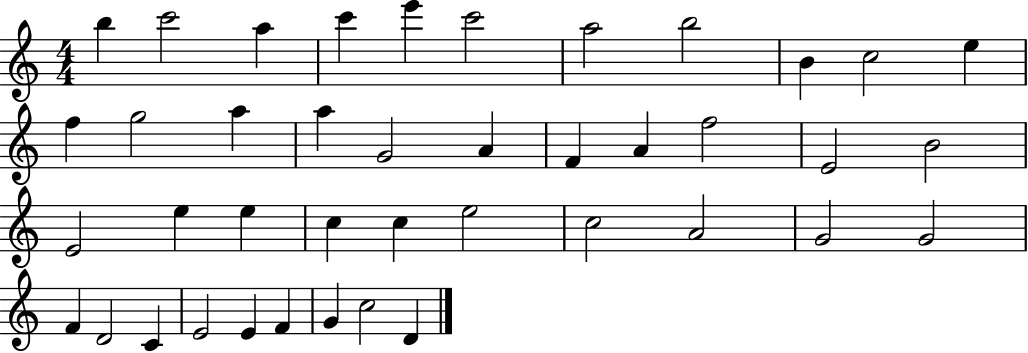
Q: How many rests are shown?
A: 0